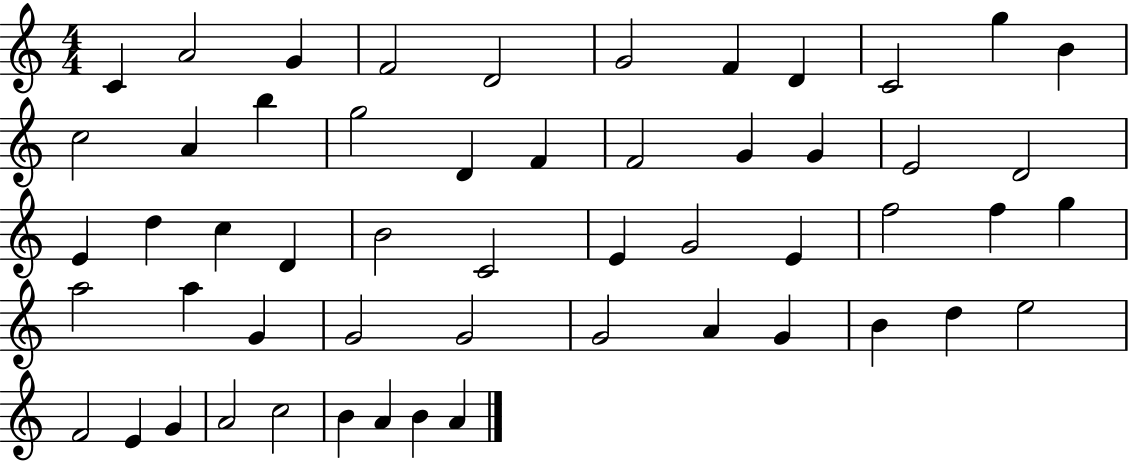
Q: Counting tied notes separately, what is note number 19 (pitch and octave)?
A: G4